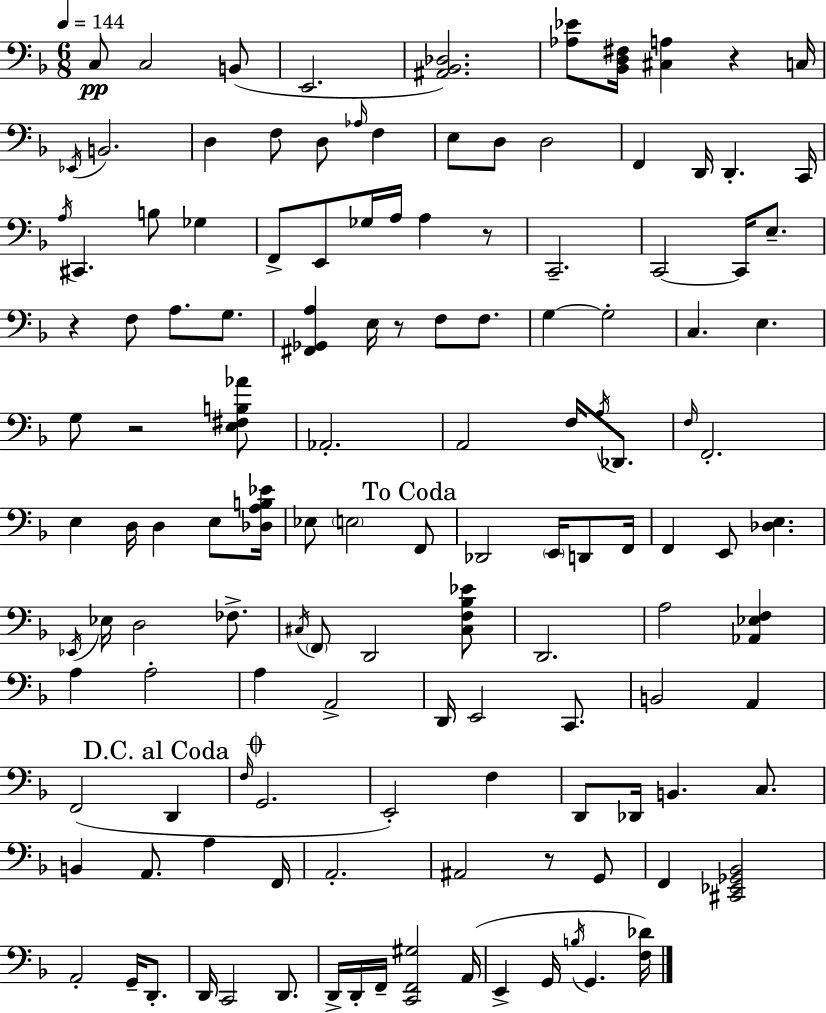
C3/e C3/h B2/e E2/h. [A#2,Bb2,Db3]/h. [Ab3,Eb4]/e [Bb2,D3,F#3]/s [C#3,A3]/q R/q C3/s {Eb2/s} B2/h. D3/q F3/e D3/e {Ab3/s} F3/q E3/e D3/e D3/h F2/q D2/s D2/q. C2/s {A3/s} C#2/q. B3/e Gb3/q F2/e E2/e Gb3/s A3/s A3/q R/e C2/h. C2/h C2/s E3/e. R/q F3/e A3/e. G3/e. [F#2,Gb2,A3]/q E3/s R/e F3/e F3/e. G3/q G3/h C3/q. E3/q. G3/e R/h [E3,F#3,B3,Ab4]/e Ab2/h. A2/h F3/s {A3/s} Db2/e. {F3/s} F2/h. E3/q D3/s D3/q E3/e [Db3,A3,B3,Eb4]/s Eb3/e E3/h F2/e Db2/h E2/s D2/e F2/s F2/q E2/e [Db3,E3]/q. {Eb2/s} Eb3/s D3/h Fb3/e. {C#3/s} F2/e D2/h [C#3,F3,Bb3,Eb4]/e D2/h. A3/h [Ab2,Eb3,F3]/q A3/q A3/h A3/q A2/h D2/s E2/h C2/e. B2/h A2/q F2/h D2/q {F3/s} G2/h. E2/h F3/q D2/e Db2/s B2/q. C3/e. B2/q A2/e. A3/q F2/s A2/h. A#2/h R/e G2/e F2/q [C#2,Eb2,Gb2,Bb2]/h A2/h G2/s D2/e. D2/s C2/h D2/e. D2/s D2/s F2/s [C2,F2,G#3]/h A2/s E2/q G2/s {B3/s} G2/q. [F3,Db4]/s